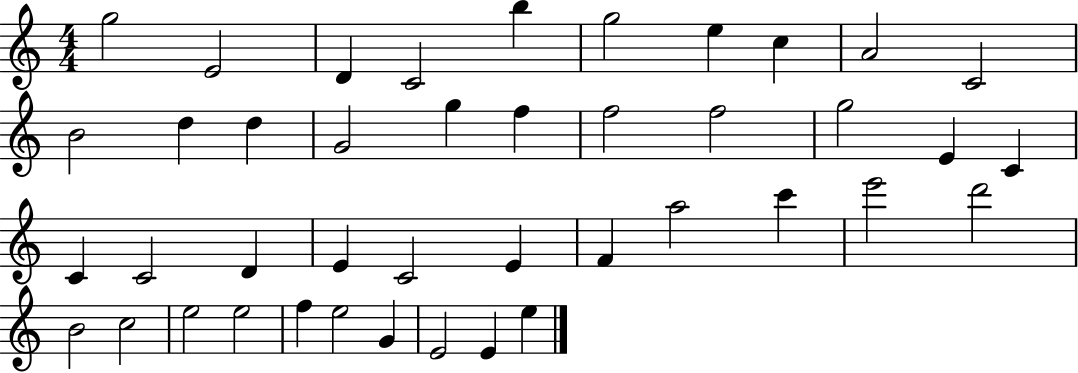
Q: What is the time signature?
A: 4/4